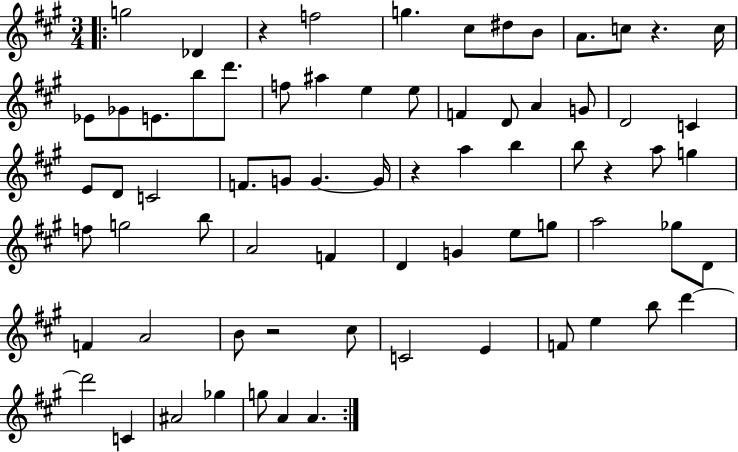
G5/h Db4/q R/q F5/h G5/q. C#5/e D#5/e B4/e A4/e. C5/e R/q. C5/s Eb4/e Gb4/e E4/e. B5/e D6/e. F5/e A#5/q E5/q E5/e F4/q D4/e A4/q G4/e D4/h C4/q E4/e D4/e C4/h F4/e. G4/e G4/q. G4/s R/q A5/q B5/q B5/e R/q A5/e G5/q F5/e G5/h B5/e A4/h F4/q D4/q G4/q E5/e G5/e A5/h Gb5/e D4/e F4/q A4/h B4/e R/h C#5/e C4/h E4/q F4/e E5/q B5/e D6/q D6/h C4/q A#4/h Gb5/q G5/e A4/q A4/q.